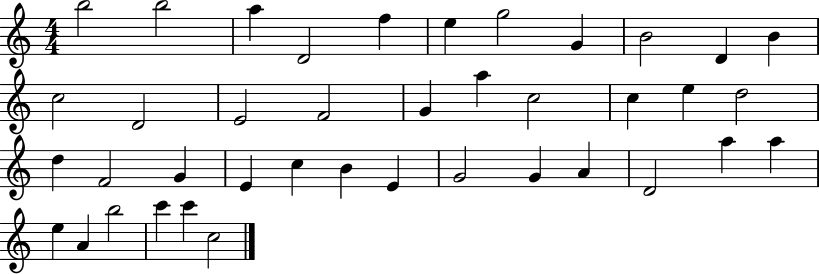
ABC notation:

X:1
T:
M:4/4
L:1/8
K:C
b4 b4 | a2 D4 f2 | e2 g4 G2 | B4 D2 B2 |
c4 D4 | E4 F4 | G2 a2 c4 | c2 e2 d4 |
d2 F4 G2 | E2 c2 B2 E2 | G4 G2 A2 | D4 a2 a2 |
e2 A2 b4 | c'2 c'2 c4 |]